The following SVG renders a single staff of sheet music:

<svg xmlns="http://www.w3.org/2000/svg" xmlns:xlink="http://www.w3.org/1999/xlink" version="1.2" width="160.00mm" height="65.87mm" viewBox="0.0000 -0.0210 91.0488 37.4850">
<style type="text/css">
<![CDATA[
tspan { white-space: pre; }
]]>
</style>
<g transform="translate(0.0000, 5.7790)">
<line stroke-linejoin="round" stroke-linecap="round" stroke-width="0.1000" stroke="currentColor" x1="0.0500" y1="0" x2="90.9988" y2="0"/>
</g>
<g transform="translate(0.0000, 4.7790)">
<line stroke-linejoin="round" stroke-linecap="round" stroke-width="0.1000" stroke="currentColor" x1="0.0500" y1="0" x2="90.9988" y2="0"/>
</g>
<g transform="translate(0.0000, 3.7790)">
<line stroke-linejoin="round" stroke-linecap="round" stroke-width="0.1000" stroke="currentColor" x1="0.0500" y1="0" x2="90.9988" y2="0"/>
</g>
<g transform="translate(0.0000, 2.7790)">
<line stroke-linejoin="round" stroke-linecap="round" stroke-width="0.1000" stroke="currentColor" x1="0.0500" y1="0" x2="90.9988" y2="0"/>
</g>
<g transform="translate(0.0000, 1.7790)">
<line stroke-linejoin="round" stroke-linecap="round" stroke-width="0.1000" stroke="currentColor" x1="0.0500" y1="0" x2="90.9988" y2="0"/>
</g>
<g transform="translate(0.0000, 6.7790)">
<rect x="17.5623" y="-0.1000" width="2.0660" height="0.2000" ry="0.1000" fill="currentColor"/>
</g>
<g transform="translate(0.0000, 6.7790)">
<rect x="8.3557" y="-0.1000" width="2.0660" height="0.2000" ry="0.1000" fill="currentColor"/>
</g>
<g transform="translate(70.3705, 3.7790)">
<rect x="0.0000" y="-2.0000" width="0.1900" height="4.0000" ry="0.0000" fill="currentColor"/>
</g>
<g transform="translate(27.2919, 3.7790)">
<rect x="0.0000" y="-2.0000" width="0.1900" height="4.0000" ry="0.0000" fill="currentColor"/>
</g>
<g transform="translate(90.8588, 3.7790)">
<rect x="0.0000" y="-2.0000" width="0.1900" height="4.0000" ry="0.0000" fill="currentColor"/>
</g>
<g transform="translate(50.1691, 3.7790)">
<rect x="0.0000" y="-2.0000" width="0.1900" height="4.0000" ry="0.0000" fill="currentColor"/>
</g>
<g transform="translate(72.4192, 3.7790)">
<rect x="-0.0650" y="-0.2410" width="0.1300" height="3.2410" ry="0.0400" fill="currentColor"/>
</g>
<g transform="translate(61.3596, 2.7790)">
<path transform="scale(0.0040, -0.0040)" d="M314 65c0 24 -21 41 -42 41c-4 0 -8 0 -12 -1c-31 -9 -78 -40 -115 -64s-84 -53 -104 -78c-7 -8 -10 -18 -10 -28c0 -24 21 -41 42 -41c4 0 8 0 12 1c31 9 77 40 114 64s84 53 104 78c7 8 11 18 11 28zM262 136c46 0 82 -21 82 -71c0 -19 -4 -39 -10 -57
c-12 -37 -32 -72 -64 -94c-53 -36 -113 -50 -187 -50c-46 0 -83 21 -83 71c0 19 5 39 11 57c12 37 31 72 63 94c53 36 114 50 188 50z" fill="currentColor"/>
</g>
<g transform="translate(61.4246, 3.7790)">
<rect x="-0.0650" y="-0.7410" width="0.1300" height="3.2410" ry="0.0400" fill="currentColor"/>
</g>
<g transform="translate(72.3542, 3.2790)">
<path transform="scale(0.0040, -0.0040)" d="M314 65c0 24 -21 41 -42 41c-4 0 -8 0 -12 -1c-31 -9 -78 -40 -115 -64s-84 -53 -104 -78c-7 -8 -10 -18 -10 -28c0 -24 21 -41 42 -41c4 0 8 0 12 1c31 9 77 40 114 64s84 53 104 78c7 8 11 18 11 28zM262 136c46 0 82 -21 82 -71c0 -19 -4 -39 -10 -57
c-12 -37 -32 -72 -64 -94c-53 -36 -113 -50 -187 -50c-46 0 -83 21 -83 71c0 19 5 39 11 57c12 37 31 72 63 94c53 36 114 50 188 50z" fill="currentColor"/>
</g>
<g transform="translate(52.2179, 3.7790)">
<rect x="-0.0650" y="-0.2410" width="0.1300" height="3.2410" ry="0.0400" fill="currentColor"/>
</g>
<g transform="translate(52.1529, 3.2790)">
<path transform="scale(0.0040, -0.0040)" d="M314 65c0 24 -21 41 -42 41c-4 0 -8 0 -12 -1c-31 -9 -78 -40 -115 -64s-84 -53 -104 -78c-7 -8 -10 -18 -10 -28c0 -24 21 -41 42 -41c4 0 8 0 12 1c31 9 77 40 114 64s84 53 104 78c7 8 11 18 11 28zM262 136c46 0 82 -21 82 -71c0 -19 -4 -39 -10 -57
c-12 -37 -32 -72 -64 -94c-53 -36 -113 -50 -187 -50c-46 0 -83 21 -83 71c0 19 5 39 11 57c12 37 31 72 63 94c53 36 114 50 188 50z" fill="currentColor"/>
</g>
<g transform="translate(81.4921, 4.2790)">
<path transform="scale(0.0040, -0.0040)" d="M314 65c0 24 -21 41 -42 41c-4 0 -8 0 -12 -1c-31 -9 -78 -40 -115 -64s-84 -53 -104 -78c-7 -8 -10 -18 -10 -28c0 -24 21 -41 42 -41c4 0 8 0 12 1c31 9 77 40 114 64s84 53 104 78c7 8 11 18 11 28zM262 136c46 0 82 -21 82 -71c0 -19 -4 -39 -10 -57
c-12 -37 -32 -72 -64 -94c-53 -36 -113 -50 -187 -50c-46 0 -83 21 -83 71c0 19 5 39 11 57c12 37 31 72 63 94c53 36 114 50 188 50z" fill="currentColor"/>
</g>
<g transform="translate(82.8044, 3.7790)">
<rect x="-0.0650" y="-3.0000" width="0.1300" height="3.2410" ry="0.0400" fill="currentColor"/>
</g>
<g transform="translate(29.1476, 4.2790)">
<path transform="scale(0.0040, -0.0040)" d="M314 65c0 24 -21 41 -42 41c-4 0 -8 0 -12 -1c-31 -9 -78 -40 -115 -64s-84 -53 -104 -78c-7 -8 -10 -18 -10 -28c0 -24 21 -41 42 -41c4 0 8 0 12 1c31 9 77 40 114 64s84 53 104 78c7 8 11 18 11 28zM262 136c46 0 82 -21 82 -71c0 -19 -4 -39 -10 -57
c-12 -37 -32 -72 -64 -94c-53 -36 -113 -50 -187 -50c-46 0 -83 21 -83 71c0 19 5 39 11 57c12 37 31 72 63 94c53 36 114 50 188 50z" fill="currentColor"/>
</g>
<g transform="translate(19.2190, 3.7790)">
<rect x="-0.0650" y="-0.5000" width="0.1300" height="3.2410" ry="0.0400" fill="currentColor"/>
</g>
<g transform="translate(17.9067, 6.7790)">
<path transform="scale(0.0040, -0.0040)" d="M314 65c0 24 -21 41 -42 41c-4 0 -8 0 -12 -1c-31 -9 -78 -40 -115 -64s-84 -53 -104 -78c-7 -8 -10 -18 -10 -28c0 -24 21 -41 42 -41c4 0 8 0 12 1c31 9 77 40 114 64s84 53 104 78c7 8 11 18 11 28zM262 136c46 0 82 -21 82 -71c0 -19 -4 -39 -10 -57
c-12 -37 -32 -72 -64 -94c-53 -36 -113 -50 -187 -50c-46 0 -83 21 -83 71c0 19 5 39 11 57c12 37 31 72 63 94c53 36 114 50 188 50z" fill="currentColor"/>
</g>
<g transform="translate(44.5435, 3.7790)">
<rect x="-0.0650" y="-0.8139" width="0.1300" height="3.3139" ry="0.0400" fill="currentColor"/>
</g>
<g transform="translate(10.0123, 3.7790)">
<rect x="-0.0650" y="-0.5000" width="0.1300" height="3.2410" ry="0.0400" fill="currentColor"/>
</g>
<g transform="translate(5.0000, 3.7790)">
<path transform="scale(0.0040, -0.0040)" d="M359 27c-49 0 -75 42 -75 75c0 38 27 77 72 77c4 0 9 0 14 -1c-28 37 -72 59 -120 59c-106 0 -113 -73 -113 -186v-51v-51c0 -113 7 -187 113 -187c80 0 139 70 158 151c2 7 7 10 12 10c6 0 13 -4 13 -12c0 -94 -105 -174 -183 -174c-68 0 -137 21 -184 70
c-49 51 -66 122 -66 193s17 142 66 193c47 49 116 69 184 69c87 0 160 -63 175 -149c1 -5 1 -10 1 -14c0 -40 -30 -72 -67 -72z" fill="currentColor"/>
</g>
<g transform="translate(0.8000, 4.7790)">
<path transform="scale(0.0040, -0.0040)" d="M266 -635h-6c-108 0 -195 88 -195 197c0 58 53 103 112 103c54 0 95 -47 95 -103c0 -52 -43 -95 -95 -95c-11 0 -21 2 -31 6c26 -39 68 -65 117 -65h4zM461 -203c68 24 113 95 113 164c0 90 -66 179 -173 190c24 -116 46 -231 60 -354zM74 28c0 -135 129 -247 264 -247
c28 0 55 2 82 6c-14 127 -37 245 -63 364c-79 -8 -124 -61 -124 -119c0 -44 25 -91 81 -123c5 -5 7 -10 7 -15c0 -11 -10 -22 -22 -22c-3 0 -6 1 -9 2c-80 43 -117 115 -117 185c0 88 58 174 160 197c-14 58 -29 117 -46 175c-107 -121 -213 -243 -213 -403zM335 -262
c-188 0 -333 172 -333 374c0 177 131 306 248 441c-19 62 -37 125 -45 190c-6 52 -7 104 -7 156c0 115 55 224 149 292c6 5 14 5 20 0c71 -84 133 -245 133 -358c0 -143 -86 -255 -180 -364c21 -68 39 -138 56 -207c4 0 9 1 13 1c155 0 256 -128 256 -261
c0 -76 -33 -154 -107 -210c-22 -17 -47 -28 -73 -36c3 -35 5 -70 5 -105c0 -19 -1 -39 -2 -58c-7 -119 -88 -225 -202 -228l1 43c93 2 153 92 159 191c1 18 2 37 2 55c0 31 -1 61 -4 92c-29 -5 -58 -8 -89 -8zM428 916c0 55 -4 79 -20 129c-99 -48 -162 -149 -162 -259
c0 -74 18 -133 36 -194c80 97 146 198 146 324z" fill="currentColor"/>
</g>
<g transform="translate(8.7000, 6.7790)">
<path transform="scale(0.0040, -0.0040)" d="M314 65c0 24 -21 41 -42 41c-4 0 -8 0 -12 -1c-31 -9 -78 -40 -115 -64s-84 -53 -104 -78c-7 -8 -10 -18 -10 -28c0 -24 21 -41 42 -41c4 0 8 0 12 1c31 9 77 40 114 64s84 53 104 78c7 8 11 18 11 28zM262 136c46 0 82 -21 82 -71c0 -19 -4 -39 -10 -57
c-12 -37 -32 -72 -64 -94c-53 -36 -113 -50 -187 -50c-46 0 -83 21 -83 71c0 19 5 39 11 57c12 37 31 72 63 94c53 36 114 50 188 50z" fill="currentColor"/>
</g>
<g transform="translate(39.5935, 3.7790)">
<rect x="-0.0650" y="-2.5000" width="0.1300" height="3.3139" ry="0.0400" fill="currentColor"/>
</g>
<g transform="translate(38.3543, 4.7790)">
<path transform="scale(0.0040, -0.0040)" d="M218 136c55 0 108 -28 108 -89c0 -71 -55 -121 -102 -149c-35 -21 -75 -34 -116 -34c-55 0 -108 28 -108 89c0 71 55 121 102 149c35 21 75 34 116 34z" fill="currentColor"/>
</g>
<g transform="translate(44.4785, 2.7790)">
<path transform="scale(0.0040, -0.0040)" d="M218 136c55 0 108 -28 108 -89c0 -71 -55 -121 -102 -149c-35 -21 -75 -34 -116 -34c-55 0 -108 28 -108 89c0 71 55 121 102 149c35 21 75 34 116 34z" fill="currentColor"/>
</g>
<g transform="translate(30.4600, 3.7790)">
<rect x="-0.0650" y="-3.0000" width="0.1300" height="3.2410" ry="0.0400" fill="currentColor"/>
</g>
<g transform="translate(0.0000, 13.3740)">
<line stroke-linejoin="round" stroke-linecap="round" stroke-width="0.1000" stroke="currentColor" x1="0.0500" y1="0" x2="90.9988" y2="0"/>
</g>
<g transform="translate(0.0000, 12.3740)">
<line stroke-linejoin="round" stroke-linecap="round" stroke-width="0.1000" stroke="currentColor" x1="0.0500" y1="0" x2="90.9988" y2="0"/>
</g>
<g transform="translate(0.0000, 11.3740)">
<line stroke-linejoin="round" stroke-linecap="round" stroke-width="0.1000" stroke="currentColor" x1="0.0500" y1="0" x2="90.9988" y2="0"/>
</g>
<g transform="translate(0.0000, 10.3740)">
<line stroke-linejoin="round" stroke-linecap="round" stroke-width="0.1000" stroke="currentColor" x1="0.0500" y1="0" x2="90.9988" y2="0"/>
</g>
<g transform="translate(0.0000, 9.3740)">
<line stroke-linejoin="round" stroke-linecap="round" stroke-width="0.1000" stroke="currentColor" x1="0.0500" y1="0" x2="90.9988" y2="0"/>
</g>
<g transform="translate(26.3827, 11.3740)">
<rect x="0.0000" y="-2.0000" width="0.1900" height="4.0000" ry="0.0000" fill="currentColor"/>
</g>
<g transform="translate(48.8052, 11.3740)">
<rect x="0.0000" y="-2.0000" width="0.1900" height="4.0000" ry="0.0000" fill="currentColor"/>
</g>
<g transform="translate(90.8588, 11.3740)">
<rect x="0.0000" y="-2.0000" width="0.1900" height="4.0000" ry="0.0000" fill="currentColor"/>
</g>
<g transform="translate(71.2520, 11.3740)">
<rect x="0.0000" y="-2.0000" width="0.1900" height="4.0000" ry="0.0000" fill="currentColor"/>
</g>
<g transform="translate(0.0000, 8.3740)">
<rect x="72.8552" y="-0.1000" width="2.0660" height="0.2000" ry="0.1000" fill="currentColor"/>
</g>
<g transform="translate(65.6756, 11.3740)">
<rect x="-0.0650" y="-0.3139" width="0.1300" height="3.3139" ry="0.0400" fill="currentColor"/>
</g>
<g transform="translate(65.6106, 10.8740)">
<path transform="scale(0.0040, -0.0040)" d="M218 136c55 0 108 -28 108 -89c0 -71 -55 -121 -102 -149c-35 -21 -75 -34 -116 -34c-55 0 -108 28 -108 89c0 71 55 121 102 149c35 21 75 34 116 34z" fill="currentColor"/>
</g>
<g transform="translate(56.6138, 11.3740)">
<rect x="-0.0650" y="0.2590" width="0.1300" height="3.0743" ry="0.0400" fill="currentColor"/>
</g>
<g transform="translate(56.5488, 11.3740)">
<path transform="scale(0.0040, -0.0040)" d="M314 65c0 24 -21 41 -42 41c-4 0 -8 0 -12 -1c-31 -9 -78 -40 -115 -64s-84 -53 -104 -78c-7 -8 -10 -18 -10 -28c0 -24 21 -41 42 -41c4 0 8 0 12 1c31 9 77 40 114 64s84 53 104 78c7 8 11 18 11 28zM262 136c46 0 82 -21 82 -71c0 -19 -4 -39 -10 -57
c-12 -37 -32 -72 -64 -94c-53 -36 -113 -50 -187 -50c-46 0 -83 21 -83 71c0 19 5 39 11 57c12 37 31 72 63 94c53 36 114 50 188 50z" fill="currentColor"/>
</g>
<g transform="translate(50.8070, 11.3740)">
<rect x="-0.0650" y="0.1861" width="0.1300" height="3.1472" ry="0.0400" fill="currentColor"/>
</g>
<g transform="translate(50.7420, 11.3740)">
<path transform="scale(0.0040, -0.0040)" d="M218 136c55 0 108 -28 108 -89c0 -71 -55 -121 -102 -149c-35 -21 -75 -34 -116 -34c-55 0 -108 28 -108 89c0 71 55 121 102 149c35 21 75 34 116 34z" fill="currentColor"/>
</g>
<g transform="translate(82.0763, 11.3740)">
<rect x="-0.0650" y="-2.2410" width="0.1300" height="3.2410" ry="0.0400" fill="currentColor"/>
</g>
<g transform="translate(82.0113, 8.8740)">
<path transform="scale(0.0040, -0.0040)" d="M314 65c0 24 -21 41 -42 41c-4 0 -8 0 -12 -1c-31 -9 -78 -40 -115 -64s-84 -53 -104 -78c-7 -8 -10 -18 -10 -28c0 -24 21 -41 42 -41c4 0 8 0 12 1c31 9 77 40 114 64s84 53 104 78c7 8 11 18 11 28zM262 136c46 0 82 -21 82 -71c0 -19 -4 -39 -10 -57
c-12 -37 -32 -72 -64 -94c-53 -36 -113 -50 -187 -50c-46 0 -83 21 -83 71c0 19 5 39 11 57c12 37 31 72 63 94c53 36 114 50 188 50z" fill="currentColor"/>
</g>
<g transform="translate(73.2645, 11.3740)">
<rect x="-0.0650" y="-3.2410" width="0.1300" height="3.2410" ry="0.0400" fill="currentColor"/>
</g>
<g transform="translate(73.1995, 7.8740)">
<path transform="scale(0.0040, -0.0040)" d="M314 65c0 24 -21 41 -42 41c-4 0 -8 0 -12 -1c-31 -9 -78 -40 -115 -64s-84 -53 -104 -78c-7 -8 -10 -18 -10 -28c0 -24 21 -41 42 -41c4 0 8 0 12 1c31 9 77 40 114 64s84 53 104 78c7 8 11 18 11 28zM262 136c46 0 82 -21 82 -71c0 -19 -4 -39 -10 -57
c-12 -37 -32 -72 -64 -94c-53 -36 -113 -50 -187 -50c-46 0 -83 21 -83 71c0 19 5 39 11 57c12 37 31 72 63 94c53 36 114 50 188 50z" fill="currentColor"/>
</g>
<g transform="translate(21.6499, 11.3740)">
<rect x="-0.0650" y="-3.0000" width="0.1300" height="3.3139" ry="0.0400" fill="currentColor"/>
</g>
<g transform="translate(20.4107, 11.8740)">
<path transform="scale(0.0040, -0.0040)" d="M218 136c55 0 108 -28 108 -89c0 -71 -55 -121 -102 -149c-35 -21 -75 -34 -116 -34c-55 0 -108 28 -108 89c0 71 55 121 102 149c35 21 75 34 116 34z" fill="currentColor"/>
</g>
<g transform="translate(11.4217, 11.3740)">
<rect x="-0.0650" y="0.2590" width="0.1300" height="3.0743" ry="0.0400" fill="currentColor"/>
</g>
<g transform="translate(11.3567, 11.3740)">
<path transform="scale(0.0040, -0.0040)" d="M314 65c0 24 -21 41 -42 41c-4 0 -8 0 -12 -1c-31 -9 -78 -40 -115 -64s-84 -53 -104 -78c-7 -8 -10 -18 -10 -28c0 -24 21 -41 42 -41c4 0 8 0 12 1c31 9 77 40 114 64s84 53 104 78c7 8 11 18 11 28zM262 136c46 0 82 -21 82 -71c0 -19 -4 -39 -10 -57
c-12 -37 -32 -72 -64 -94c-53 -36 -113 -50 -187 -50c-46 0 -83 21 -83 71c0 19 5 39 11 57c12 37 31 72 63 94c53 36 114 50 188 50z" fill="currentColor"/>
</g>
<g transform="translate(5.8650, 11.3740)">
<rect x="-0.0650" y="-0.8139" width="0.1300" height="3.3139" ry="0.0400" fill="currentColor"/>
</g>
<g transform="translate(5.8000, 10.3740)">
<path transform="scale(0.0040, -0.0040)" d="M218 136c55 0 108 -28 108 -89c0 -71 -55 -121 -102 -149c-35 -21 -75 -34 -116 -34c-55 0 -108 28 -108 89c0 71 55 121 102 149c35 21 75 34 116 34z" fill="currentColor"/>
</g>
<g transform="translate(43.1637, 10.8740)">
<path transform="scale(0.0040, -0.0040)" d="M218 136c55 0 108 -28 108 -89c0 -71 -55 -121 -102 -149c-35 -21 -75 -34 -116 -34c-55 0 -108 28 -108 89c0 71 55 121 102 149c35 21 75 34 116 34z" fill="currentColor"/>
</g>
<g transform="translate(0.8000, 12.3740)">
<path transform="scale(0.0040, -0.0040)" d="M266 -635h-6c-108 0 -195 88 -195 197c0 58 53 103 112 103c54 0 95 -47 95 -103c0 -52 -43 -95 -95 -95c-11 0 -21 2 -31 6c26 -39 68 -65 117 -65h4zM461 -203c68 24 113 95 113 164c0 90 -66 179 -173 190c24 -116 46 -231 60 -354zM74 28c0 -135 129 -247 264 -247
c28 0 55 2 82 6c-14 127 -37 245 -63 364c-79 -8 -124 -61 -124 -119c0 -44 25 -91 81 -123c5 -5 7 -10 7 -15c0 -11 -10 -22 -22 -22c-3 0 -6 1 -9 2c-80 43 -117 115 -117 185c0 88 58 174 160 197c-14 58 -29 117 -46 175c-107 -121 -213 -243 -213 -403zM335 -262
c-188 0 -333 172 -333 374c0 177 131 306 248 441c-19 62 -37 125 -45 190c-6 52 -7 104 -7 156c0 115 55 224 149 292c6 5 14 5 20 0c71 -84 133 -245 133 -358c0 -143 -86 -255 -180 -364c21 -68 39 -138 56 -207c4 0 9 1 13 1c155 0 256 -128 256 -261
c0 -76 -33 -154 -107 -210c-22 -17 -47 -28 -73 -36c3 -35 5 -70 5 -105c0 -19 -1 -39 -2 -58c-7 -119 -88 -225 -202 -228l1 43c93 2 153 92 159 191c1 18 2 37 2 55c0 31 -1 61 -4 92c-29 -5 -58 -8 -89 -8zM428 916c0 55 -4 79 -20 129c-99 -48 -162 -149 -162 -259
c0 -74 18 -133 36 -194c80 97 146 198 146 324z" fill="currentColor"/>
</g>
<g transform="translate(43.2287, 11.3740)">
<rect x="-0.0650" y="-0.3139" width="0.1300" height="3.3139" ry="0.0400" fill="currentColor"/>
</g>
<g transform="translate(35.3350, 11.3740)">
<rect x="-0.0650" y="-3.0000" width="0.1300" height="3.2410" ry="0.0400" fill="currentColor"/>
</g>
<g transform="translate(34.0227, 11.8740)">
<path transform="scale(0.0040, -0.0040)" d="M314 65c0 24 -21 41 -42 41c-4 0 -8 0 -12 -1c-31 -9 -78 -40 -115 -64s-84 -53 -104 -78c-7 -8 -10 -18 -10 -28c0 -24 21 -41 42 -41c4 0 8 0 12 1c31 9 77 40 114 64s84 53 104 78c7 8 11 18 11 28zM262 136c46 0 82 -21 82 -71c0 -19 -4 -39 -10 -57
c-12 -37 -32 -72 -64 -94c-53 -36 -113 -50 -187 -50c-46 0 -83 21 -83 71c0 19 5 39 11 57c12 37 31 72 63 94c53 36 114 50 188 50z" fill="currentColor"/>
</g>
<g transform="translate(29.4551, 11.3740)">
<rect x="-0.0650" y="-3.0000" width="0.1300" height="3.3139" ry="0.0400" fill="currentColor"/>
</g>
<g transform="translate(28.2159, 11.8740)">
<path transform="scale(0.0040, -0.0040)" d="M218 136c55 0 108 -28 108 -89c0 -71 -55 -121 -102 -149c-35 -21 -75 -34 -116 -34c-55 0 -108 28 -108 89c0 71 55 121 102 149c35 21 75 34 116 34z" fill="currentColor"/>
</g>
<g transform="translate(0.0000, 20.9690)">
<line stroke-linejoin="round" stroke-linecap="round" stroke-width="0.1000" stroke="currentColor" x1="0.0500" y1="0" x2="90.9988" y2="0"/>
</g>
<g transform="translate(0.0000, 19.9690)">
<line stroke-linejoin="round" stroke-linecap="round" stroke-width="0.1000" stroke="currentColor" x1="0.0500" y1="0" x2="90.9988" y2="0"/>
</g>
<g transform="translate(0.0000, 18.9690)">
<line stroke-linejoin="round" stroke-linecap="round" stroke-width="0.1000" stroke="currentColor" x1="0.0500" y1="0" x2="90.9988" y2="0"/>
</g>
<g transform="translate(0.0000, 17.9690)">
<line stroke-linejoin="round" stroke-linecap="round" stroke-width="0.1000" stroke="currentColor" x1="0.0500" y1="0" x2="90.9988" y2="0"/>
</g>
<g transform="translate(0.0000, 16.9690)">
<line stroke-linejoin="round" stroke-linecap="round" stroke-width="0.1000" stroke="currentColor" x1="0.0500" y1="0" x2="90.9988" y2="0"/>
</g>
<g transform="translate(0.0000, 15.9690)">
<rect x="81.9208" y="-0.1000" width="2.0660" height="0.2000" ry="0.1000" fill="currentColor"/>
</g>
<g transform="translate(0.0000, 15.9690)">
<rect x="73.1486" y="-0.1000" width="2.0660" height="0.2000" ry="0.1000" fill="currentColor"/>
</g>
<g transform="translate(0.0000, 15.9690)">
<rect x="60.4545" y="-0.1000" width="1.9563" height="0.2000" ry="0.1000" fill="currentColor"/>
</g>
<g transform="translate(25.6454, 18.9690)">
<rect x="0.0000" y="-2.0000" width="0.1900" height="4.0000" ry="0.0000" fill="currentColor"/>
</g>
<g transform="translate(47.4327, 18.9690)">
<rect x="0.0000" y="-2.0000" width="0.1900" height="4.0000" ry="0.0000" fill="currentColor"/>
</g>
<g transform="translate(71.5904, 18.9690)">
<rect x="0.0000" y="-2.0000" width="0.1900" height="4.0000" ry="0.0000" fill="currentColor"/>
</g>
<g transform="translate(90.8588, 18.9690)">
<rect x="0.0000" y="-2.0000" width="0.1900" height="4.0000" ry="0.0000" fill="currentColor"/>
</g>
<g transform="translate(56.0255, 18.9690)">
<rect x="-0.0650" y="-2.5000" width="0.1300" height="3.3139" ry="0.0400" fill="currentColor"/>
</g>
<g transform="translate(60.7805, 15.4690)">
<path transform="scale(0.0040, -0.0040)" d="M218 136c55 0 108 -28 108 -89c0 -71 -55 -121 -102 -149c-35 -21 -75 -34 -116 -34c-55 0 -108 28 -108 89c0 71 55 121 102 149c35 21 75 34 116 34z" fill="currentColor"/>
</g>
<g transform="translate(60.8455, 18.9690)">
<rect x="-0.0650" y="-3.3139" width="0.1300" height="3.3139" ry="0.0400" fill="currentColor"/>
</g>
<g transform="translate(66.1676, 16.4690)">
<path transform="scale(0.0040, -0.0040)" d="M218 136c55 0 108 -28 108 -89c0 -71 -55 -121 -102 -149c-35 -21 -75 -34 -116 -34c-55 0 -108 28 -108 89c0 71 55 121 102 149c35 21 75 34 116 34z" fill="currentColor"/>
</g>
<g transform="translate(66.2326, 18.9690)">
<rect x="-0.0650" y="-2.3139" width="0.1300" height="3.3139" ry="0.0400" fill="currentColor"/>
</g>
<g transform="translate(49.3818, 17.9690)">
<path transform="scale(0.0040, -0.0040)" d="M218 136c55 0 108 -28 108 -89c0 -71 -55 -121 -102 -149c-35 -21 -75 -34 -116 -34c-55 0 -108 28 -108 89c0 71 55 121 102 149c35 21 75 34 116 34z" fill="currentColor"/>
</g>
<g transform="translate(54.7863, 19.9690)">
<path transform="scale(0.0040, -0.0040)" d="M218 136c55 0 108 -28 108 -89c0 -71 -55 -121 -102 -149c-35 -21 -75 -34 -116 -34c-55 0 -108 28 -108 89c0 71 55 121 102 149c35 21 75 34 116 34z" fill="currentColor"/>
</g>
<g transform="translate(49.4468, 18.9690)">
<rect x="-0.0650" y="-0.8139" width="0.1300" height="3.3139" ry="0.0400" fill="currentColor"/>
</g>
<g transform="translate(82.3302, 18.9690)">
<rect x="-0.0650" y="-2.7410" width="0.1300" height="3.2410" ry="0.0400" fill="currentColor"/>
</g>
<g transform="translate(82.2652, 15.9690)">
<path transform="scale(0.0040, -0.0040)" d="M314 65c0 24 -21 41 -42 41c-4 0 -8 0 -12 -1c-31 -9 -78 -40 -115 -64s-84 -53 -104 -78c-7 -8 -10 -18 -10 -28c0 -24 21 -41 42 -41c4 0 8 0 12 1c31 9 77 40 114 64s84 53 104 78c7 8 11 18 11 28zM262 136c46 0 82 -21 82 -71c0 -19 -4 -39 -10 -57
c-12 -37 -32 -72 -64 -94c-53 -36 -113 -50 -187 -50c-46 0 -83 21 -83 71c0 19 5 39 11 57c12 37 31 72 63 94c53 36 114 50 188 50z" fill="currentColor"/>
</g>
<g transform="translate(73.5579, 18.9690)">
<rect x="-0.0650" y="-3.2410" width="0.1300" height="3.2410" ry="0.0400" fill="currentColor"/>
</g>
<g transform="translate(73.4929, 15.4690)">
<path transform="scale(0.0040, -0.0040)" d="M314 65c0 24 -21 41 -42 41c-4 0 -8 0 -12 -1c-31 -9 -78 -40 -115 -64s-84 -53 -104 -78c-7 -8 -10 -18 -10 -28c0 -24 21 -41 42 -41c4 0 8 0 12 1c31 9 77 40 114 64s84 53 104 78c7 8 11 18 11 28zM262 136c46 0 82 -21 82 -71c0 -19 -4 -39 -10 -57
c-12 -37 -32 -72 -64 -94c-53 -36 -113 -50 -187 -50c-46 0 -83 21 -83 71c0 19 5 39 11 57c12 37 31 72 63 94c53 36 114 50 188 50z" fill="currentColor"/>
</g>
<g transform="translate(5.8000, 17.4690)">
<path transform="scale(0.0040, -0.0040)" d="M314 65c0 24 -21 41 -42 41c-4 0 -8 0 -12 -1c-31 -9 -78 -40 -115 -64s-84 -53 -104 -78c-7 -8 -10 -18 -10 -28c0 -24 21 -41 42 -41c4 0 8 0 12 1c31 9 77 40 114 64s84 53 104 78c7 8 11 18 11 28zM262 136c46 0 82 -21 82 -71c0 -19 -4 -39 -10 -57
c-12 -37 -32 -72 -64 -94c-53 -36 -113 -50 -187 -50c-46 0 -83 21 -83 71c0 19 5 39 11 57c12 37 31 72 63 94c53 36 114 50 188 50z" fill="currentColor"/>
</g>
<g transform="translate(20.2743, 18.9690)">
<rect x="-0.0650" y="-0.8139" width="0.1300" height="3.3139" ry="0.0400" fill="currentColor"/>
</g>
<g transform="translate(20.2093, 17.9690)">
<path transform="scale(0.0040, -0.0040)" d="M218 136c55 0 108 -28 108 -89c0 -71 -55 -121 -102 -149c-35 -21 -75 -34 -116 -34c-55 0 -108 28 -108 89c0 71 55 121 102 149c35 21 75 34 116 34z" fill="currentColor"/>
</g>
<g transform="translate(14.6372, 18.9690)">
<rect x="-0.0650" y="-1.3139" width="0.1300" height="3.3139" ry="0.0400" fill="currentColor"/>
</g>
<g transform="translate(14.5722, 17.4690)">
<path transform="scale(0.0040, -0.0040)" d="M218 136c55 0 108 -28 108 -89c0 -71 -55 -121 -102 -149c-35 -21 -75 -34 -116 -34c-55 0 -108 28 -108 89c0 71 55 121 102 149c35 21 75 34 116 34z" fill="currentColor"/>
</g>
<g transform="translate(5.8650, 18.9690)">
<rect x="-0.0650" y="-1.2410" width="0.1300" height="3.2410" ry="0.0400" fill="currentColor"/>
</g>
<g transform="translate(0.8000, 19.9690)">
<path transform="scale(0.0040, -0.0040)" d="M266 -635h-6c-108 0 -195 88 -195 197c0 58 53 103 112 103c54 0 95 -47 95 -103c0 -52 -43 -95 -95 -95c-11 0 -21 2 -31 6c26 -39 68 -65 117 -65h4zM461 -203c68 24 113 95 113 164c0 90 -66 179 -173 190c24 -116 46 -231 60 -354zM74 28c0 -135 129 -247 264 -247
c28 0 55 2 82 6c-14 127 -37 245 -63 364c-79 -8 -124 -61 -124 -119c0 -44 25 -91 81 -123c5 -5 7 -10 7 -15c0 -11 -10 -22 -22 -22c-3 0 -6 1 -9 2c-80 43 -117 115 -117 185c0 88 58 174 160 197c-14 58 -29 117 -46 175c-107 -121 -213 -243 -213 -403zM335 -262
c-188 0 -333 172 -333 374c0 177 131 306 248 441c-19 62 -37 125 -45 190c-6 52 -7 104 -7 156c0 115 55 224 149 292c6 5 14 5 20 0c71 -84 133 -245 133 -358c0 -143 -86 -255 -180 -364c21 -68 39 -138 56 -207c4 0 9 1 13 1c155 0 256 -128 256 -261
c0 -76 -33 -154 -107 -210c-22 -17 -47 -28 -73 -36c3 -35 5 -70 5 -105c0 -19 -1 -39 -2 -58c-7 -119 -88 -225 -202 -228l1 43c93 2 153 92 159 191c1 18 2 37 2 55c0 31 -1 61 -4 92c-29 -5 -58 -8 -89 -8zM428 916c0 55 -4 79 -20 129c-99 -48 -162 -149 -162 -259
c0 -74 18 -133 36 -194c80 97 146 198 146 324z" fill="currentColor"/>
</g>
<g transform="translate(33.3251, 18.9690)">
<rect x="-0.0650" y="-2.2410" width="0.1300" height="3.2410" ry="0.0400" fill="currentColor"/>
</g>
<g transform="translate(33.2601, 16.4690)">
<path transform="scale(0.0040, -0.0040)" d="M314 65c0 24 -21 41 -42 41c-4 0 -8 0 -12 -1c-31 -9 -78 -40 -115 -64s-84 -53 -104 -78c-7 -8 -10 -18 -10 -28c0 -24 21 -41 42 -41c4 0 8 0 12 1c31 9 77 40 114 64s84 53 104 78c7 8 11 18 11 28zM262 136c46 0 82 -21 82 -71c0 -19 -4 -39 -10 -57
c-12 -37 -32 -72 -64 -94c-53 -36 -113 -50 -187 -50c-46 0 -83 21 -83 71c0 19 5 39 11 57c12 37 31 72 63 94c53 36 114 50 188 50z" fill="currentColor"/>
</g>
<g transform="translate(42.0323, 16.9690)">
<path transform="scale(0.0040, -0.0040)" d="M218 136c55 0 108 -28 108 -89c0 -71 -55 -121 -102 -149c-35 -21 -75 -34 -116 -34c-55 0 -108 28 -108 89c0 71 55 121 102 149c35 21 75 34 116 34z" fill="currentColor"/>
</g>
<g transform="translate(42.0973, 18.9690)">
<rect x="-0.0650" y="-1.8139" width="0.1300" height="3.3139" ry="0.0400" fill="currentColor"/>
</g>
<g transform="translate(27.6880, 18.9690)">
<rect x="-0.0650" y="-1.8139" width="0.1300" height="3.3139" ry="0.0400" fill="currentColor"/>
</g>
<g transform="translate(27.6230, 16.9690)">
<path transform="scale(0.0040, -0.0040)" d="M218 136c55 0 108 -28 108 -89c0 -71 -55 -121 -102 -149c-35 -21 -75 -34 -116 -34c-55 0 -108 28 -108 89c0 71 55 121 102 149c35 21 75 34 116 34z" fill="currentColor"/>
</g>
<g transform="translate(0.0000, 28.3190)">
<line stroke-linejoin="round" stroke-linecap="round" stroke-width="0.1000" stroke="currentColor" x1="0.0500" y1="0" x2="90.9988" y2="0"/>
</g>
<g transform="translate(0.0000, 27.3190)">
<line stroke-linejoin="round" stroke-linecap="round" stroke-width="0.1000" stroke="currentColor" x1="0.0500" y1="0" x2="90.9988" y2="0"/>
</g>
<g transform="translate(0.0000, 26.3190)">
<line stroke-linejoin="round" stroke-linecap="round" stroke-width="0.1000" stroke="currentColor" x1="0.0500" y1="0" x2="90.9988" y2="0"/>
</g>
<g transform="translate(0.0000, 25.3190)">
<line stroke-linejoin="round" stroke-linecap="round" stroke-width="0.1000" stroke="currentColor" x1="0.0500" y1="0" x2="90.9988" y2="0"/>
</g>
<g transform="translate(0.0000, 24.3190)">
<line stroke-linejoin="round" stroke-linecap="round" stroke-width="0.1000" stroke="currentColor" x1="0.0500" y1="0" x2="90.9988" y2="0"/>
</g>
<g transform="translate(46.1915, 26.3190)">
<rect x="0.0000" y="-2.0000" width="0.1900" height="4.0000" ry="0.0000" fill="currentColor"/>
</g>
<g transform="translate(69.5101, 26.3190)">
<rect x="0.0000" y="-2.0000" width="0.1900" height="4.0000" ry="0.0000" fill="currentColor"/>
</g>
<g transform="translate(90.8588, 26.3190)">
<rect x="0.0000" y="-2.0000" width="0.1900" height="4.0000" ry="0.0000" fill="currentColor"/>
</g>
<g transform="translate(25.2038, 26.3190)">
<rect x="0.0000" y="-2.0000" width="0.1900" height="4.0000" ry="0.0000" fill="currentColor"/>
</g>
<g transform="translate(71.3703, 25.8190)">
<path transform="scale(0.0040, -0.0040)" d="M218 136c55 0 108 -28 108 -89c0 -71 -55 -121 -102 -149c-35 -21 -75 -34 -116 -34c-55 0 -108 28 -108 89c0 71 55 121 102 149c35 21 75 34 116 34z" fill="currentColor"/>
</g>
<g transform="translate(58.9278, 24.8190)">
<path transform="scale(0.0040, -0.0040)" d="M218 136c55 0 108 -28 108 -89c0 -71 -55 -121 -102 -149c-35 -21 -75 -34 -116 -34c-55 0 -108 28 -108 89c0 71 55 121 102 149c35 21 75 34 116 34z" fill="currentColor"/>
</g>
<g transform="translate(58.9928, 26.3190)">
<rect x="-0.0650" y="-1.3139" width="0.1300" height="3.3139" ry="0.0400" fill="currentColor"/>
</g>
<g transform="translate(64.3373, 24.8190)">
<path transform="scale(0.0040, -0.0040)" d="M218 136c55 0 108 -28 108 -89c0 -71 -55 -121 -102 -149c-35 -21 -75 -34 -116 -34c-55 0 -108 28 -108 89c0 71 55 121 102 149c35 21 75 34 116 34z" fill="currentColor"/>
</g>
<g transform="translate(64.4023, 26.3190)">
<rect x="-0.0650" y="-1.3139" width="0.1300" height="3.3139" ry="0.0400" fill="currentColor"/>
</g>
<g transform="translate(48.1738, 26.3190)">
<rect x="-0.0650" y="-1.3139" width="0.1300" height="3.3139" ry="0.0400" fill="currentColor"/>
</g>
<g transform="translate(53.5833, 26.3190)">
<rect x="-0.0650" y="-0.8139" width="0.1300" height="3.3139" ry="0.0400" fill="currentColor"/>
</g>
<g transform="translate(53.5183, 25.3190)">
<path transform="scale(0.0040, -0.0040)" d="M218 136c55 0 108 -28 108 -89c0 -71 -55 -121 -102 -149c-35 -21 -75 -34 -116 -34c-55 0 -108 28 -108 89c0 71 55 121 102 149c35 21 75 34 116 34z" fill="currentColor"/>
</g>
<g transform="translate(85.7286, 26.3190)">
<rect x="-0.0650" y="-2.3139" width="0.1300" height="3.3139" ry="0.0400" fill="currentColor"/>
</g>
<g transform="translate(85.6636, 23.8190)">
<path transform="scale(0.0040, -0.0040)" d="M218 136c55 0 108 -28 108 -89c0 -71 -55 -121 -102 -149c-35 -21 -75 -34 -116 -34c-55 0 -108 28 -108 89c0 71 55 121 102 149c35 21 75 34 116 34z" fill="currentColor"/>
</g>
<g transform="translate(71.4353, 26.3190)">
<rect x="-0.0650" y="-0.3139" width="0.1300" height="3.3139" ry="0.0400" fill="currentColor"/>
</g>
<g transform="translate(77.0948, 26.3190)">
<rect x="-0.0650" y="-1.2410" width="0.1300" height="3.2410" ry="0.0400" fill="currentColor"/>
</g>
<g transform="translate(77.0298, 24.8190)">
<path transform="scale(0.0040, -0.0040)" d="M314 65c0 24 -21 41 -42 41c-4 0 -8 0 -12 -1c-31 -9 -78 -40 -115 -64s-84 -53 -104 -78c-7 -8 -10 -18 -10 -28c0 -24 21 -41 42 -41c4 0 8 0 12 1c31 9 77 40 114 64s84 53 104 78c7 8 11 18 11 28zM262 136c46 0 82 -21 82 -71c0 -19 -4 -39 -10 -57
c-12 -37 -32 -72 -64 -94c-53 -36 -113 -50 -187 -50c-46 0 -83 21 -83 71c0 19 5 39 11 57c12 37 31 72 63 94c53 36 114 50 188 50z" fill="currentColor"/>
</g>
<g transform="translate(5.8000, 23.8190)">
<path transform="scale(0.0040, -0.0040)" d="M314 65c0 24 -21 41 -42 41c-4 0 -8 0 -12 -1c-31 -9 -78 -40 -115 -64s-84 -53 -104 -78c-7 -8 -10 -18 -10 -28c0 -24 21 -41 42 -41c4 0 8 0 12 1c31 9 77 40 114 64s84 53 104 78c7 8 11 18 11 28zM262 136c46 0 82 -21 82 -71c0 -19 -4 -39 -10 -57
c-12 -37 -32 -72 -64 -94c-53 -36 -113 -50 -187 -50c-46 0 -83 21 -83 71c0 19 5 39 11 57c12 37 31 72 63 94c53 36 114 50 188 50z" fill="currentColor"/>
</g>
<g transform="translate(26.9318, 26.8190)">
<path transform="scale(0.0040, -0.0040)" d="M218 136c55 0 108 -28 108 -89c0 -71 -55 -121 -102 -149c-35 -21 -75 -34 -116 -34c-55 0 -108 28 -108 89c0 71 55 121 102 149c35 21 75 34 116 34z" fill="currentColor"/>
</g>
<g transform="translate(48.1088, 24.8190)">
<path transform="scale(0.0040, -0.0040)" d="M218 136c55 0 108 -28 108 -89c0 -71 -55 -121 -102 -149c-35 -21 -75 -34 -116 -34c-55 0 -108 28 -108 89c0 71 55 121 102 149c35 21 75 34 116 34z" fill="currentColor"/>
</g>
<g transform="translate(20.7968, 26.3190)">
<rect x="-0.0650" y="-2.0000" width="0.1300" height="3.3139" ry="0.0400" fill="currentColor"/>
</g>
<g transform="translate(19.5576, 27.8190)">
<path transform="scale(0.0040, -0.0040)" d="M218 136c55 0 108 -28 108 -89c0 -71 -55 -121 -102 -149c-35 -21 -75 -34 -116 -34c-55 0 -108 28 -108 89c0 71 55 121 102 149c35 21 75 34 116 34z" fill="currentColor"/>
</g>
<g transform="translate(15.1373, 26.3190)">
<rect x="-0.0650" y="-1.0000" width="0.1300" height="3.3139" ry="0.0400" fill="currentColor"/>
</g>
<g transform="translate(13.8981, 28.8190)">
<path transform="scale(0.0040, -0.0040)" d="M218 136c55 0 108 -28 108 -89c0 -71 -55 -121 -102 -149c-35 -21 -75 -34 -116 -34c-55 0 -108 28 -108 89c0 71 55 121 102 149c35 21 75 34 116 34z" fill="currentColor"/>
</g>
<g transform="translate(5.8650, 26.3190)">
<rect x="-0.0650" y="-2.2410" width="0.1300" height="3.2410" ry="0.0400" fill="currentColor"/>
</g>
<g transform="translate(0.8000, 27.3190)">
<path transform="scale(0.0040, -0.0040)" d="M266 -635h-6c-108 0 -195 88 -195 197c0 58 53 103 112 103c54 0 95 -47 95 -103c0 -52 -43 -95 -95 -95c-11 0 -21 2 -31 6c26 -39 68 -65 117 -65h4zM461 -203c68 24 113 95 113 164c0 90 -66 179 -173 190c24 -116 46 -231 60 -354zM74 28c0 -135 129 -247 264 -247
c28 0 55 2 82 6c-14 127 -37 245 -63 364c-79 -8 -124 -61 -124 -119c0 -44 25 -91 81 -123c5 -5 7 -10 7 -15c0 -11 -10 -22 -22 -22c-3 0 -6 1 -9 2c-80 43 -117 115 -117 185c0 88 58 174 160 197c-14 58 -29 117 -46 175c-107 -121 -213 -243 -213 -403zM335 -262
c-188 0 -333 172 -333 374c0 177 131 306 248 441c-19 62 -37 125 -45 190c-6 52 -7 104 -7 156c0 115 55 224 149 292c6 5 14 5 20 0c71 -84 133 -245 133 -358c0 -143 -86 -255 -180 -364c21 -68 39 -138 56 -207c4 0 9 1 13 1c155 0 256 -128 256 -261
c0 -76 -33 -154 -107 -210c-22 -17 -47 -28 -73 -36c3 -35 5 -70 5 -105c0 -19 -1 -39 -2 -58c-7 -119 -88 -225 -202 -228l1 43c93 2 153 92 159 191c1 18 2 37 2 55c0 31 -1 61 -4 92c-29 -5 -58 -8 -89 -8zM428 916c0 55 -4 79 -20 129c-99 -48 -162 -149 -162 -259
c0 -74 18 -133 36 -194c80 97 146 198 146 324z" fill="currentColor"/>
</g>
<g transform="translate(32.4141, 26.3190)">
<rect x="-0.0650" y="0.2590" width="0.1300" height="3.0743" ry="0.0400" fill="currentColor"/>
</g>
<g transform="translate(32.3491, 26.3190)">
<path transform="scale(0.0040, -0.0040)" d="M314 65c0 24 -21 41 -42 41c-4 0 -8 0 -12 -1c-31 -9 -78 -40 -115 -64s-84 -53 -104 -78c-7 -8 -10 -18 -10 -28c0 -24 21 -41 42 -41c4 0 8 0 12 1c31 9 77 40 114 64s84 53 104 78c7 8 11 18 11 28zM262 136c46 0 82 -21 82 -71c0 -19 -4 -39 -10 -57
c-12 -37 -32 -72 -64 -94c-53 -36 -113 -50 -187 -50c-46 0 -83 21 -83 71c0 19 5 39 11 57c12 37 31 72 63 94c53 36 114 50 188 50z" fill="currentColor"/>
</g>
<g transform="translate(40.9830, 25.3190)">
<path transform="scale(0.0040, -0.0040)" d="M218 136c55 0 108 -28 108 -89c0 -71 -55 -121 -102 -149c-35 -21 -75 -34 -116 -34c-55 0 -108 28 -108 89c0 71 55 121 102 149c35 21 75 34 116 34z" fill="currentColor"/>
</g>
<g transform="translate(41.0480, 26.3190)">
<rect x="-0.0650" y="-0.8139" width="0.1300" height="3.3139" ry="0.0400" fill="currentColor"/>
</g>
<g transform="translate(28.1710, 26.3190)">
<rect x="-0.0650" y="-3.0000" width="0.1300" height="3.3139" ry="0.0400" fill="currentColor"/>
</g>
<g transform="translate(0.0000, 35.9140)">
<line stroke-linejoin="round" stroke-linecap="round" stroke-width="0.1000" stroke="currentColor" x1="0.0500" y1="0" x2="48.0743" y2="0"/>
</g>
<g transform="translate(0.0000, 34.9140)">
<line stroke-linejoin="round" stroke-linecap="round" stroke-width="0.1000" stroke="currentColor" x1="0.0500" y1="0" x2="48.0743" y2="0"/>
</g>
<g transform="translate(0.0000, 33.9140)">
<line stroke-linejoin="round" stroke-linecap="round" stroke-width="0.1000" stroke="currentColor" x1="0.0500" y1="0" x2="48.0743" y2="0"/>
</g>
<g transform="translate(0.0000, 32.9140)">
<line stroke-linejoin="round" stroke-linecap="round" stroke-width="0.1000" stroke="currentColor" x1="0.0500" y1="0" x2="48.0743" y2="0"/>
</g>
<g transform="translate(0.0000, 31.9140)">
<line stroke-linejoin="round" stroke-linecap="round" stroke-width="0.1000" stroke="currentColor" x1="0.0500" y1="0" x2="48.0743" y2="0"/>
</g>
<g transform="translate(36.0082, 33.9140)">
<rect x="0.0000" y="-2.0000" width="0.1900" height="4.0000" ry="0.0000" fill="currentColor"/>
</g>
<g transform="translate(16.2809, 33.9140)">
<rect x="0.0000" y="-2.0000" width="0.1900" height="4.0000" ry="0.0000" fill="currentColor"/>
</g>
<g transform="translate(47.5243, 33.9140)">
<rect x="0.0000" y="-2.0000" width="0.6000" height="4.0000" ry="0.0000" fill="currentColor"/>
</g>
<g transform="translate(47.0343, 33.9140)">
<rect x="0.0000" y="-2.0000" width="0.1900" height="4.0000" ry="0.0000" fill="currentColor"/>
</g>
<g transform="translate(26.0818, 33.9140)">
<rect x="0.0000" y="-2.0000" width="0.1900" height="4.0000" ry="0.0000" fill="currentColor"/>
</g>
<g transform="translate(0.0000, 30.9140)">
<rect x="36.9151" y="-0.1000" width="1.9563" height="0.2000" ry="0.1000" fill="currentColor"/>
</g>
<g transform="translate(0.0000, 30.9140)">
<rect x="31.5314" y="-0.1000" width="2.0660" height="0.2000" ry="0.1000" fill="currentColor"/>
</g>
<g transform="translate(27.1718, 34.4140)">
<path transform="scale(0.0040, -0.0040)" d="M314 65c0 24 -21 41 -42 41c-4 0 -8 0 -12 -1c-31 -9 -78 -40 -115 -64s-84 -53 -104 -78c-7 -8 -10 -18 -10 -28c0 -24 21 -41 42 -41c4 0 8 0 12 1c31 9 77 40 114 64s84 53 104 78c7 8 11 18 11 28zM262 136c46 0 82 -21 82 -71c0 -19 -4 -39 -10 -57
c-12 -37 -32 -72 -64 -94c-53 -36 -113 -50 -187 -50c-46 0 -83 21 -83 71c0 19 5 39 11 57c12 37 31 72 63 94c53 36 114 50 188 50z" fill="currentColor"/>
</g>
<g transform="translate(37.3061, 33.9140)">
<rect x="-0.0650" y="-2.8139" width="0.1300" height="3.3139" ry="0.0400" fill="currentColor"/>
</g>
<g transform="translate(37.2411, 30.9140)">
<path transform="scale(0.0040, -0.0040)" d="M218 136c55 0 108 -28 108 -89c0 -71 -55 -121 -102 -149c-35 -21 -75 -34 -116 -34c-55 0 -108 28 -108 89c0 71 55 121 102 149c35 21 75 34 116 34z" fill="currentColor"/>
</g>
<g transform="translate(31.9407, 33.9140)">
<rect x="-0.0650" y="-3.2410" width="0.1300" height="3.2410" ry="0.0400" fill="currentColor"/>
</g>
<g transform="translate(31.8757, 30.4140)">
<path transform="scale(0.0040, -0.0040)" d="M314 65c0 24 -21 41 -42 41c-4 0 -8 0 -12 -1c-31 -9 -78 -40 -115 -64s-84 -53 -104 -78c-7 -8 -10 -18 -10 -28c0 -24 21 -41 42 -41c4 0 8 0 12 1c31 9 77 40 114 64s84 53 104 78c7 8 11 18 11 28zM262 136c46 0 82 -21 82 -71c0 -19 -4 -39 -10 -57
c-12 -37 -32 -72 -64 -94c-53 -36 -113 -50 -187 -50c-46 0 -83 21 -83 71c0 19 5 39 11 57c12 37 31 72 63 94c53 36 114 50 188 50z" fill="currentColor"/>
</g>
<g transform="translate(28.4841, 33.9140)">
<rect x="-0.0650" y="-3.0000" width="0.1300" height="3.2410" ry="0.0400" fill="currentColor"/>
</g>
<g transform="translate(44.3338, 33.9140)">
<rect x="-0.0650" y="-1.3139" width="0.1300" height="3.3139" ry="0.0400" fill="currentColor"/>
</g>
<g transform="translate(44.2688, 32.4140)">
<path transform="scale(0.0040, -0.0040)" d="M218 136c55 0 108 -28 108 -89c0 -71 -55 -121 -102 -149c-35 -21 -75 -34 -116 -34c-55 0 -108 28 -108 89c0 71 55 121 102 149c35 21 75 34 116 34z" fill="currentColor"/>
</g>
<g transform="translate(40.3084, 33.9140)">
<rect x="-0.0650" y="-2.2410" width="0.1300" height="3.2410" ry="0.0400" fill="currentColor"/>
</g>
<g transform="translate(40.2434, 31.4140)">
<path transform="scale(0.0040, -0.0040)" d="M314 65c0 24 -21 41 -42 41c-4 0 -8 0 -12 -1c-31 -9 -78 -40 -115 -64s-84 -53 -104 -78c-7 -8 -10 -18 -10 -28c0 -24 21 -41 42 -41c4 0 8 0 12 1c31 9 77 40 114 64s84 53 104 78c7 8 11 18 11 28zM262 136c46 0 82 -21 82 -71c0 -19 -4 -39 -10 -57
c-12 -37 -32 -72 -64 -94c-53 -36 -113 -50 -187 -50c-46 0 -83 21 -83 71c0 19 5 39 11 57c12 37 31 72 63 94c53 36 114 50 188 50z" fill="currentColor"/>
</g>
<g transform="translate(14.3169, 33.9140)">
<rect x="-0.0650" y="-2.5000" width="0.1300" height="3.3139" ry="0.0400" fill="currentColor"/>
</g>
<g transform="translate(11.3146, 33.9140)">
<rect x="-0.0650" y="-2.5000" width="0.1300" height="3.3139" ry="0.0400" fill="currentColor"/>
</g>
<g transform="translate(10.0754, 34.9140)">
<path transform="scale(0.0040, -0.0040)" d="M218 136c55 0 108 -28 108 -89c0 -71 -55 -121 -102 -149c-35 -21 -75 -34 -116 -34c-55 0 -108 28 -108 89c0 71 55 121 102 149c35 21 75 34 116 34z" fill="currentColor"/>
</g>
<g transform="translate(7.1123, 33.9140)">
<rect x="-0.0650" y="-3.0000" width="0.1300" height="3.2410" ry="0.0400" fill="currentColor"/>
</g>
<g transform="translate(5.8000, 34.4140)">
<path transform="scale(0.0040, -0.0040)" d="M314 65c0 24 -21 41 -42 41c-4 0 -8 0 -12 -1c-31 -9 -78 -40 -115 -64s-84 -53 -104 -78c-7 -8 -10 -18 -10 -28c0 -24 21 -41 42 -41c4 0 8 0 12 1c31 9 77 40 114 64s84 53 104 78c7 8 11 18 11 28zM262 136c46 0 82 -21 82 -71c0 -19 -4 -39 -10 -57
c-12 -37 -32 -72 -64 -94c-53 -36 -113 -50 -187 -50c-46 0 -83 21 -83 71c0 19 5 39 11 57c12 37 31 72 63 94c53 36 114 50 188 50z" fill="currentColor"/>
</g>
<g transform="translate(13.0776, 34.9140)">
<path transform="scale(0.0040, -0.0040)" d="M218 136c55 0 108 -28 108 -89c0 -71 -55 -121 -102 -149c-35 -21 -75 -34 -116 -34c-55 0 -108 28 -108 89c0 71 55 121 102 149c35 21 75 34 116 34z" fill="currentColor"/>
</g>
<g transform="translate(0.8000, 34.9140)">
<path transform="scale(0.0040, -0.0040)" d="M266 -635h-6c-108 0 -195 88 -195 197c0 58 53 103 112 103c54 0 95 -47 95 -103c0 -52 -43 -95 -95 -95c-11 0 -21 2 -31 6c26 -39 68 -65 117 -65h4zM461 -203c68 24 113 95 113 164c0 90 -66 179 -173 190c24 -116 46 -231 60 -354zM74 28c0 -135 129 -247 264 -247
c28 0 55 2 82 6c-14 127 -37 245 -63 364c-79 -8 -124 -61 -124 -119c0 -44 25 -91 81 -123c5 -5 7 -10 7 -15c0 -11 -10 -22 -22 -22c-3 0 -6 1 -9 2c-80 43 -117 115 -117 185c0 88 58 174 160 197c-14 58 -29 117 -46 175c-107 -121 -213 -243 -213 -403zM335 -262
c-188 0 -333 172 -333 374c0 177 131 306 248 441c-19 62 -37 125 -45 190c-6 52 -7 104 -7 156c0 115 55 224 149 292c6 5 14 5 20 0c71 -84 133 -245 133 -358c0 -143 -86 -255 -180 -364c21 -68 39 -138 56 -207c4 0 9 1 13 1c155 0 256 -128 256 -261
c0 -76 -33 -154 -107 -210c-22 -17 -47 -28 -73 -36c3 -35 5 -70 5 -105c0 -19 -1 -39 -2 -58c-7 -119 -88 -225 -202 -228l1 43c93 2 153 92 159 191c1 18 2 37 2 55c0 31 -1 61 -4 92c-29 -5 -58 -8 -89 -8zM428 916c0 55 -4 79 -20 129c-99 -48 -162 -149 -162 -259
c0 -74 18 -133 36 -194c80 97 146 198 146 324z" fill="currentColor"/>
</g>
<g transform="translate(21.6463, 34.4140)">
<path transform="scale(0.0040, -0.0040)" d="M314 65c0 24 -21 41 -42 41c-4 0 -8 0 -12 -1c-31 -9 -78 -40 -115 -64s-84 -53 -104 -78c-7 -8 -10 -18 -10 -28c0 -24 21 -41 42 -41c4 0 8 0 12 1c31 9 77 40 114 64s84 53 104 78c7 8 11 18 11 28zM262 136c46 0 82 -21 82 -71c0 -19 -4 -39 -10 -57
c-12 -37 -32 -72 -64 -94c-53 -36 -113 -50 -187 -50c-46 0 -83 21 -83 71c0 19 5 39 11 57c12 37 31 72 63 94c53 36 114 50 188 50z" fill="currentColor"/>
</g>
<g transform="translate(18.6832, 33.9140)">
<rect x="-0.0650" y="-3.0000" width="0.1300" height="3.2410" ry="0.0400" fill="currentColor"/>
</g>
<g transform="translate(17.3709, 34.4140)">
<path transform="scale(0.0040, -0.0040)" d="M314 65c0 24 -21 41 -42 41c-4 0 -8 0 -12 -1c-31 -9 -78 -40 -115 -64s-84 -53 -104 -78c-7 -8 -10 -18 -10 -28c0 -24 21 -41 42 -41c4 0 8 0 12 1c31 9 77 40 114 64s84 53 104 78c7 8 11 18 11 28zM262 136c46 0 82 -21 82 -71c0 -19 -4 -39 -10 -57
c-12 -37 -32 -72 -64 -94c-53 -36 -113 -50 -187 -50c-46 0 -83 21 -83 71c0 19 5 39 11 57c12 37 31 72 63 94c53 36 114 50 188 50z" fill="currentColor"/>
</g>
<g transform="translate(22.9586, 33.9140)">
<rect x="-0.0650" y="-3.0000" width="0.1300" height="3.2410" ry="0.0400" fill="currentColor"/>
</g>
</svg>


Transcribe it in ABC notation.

X:1
T:
M:C
L:1/8
K:C
C4 C4 | A4 G2 d2 | c4 d4 | c4 A4 |
d2 B4 A2 | A2 A4 c2 | B2 B4 c2 | b4 g4 |
e4 e2 d2 | f2 g4 f2 | d2 G2 b2 g2 | b4 a4 |
g4 D2 F2 | A2 B4 d2 | e2 d2 e2 e2 | c2 e4 g2 |
A4 G2 G2 | A4 A4 | A4 b4 | a2 g4 e2 |]